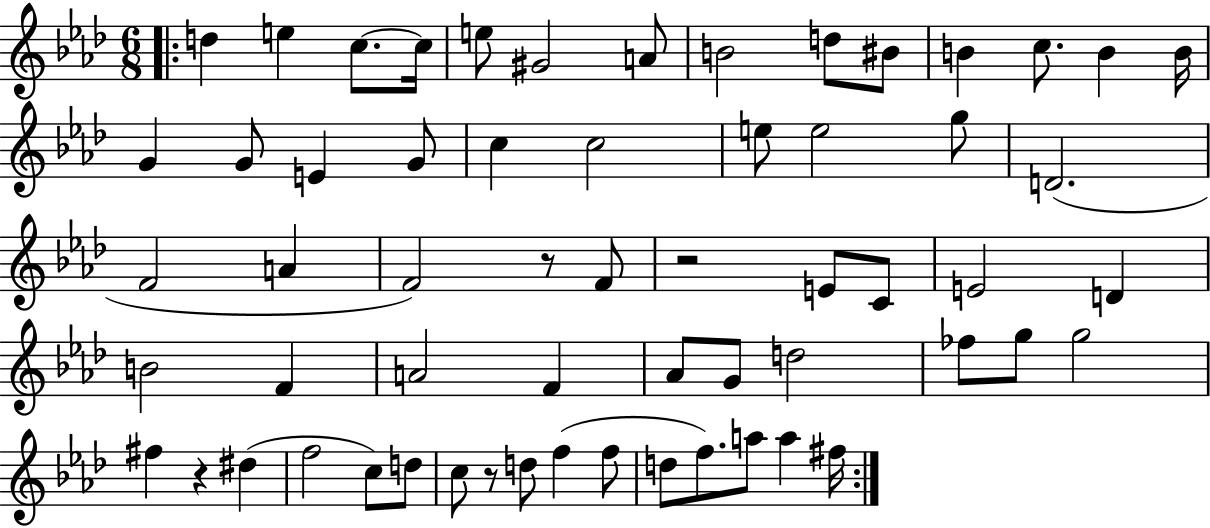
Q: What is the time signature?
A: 6/8